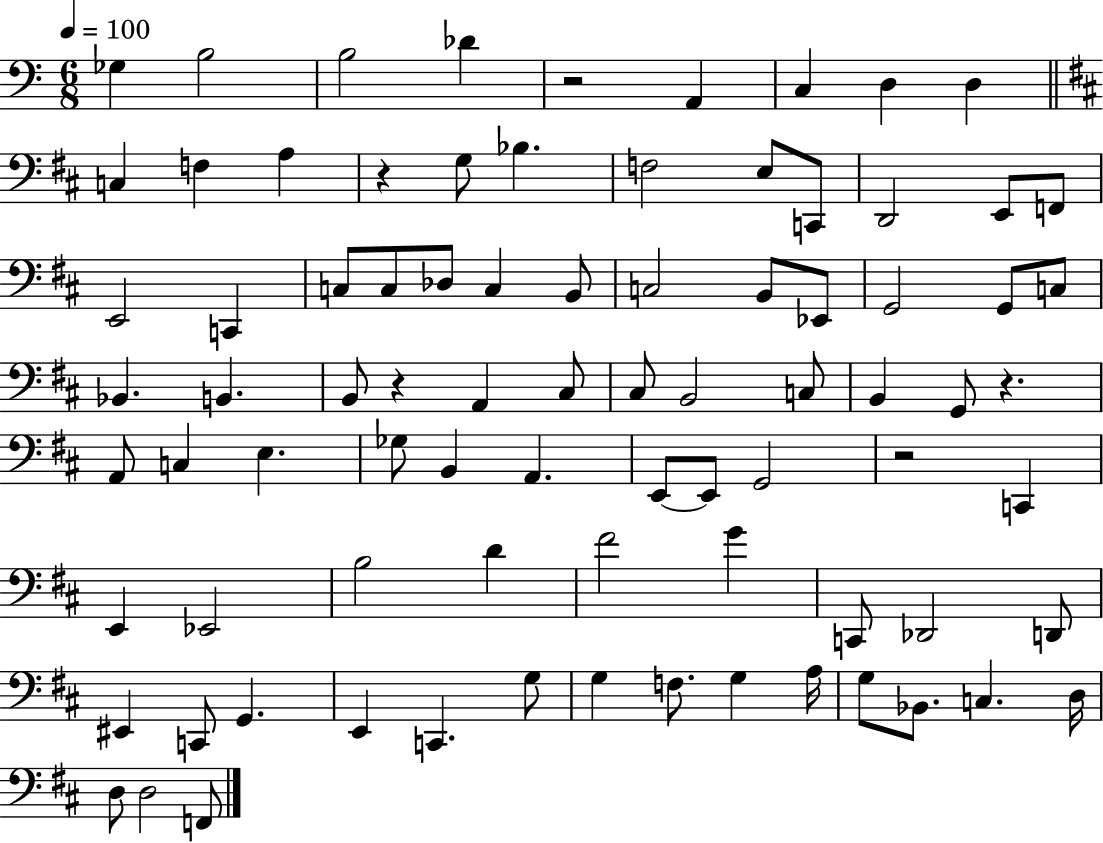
{
  \clef bass
  \numericTimeSignature
  \time 6/8
  \key c \major
  \tempo 4 = 100
  ges4 b2 | b2 des'4 | r2 a,4 | c4 d4 d4 | \break \bar "||" \break \key b \minor c4 f4 a4 | r4 g8 bes4. | f2 e8 c,8 | d,2 e,8 f,8 | \break e,2 c,4 | c8 c8 des8 c4 b,8 | c2 b,8 ees,8 | g,2 g,8 c8 | \break bes,4. b,4. | b,8 r4 a,4 cis8 | cis8 b,2 c8 | b,4 g,8 r4. | \break a,8 c4 e4. | ges8 b,4 a,4. | e,8~ e,8 g,2 | r2 c,4 | \break e,4 ees,2 | b2 d'4 | fis'2 g'4 | c,8 des,2 d,8 | \break eis,4 c,8 g,4. | e,4 c,4. g8 | g4 f8. g4 a16 | g8 bes,8. c4. d16 | \break d8 d2 f,8 | \bar "|."
}